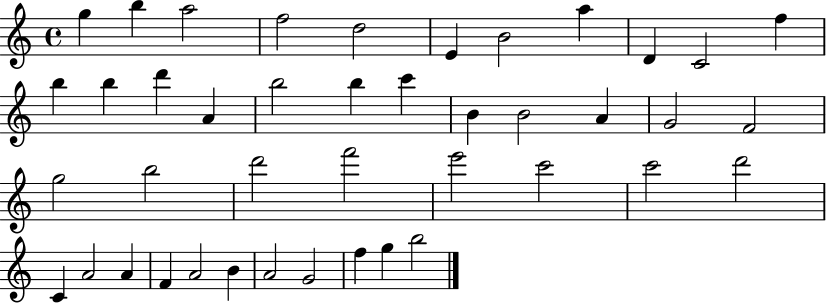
G5/q B5/q A5/h F5/h D5/h E4/q B4/h A5/q D4/q C4/h F5/q B5/q B5/q D6/q A4/q B5/h B5/q C6/q B4/q B4/h A4/q G4/h F4/h G5/h B5/h D6/h F6/h E6/h C6/h C6/h D6/h C4/q A4/h A4/q F4/q A4/h B4/q A4/h G4/h F5/q G5/q B5/h